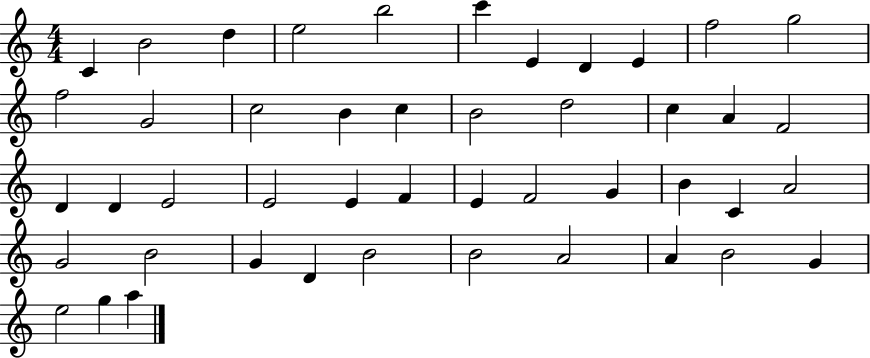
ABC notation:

X:1
T:
M:4/4
L:1/8
K:C
C2 B4 d2 | e4 b4 | c'2 E2 D2 E2 | f4 g4 |
f4 G4 | c4 B2 c2 | B4 d4 | c2 A2 F4 |
D2 D2 E4 | E4 E2 F2 | E2 F4 G2 | B2 C2 A4 |
G4 B4 | G2 D2 B4 | B4 A4 | A2 B4 G2 |
e4 g2 a2 |]